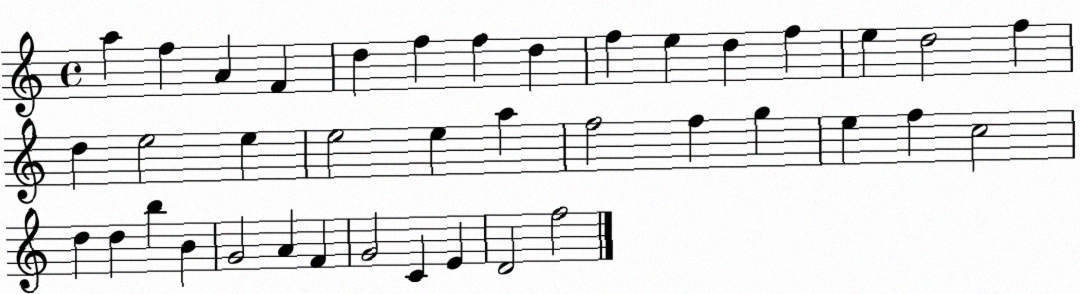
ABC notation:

X:1
T:
M:C
L:1/8
K:C
a2 f2 A2 F2 | d2 f2 f2 d2 | f2 e2 d2 f2 | e2 d4 f2 |
d2 e4 e2 | e4 e2 a2 | f4 f2 g2 | e2 f2 c4 |
d2 d2 b2 B2 | G4 A2 F2 | G4 C2 E2 | D4 f4 |]